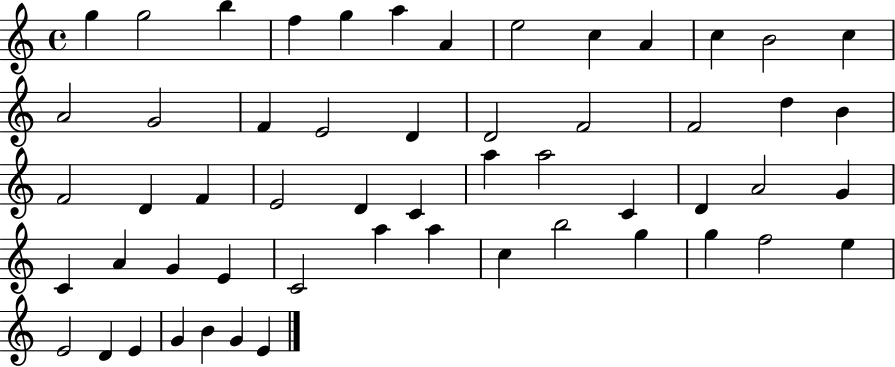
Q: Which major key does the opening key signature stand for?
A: C major